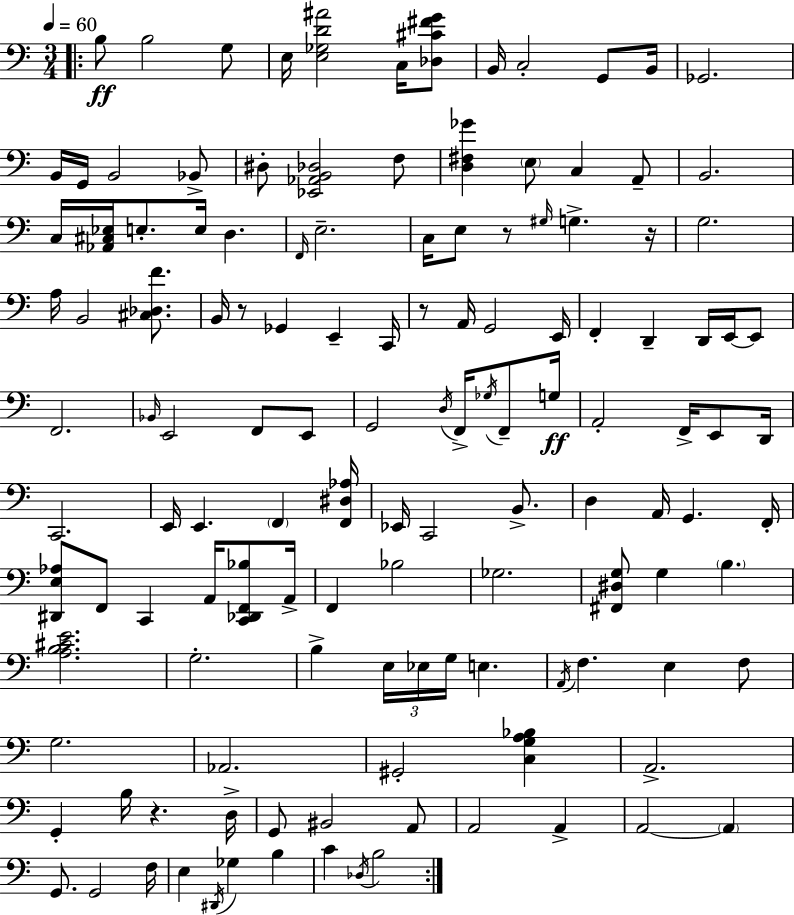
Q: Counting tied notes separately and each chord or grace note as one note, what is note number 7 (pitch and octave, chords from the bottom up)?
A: [Db3,C#4,F#4,G4]